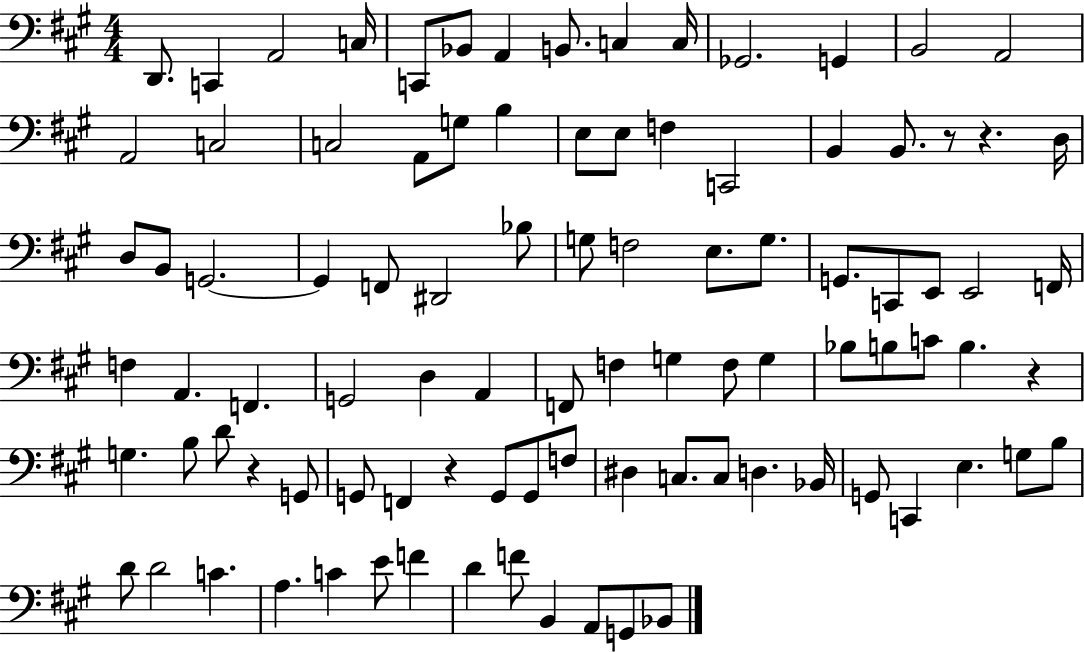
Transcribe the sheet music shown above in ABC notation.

X:1
T:
M:4/4
L:1/8
K:A clef=bass
D,,3/2 =C,,2 A,,4 =C,/2 | =C,, _B,, A,,2 =B,,3/2 =C,2 =C,/2 | _G,,6 =G,,2 | B,,4 A,,4 |
A,,4 =C,4 | =C,4 A,, =G, B,2 | E, E, =F,2 =C,,4 | B,,2 B,,3/2 z z3 D,/2 |
D, B,, =G,,6- | =G,,2 =F,, ^D,,4 _B, | =G, =F,4 E,3/2 =G,3/2 | =G,,3/2 =C,, E,, E,,4 =F,,/2 |
=F,2 A,,3 =F,,3 | =G,,4 D,2 A,,2 | =F,, =F,2 =G,2 =F, =G,2 | _B, =B, =C =B,3 z2 |
=G,3 B, D z2 =G,, | =G,, =F,,2 z2 =G,, =G,, =F, | ^D,2 =C,3/2 =C, =D,3 _B,,/2 | =G,, =C,,2 E,3 =G, B, |
D D4 =C3 | A,3 =C2 E =F2 | D2 =F B,,2 A,, =G,, _B,, |]